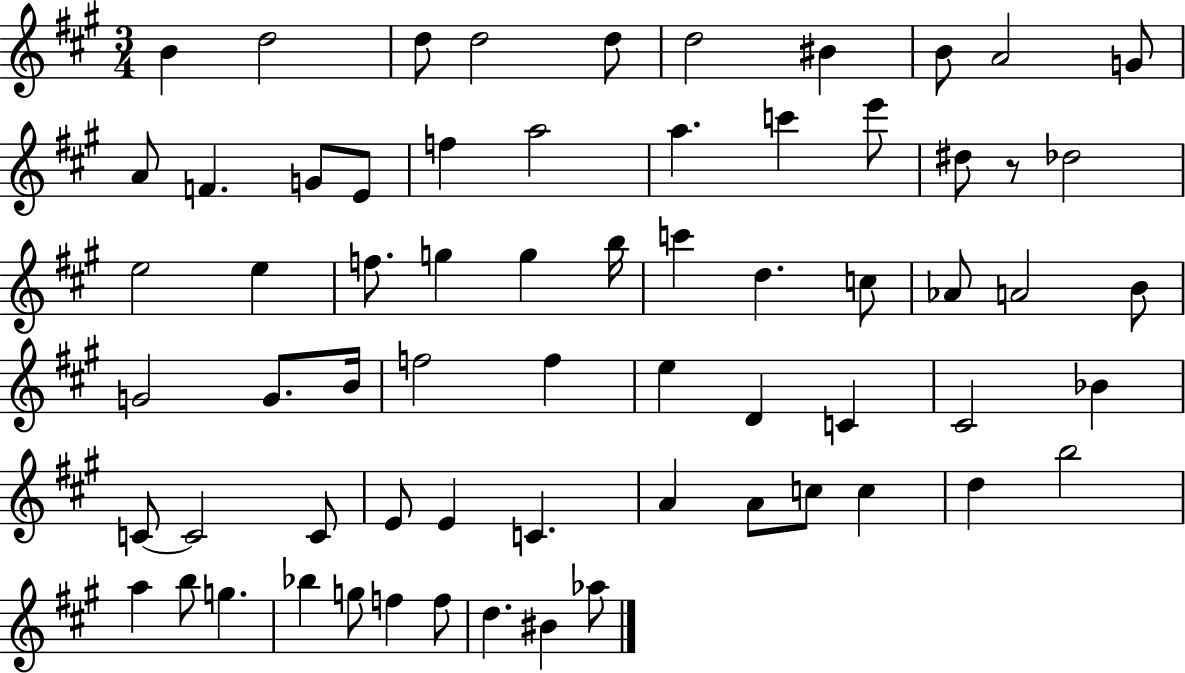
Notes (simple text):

B4/q D5/h D5/e D5/h D5/e D5/h B#4/q B4/e A4/h G4/e A4/e F4/q. G4/e E4/e F5/q A5/h A5/q. C6/q E6/e D#5/e R/e Db5/h E5/h E5/q F5/e. G5/q G5/q B5/s C6/q D5/q. C5/e Ab4/e A4/h B4/e G4/h G4/e. B4/s F5/h F5/q E5/q D4/q C4/q C#4/h Bb4/q C4/e C4/h C4/e E4/e E4/q C4/q. A4/q A4/e C5/e C5/q D5/q B5/h A5/q B5/e G5/q. Bb5/q G5/e F5/q F5/e D5/q. B#4/q Ab5/e